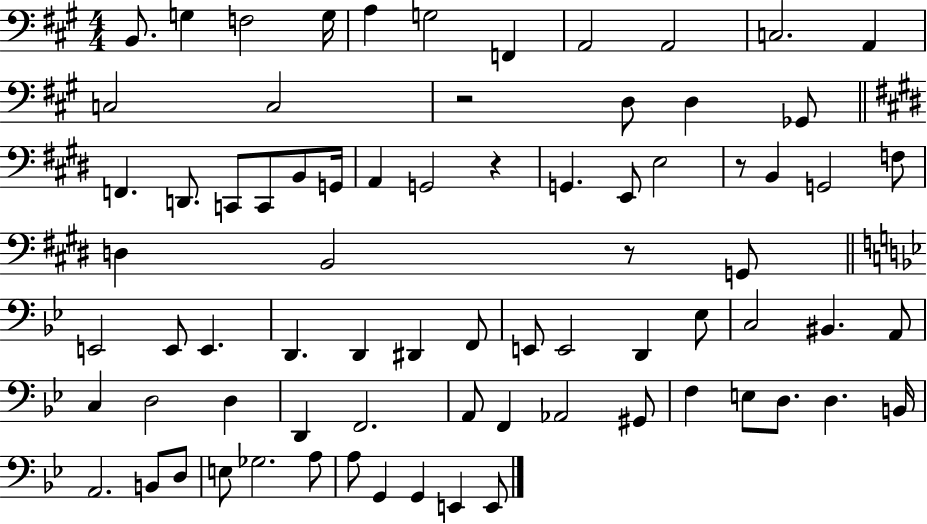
{
  \clef bass
  \numericTimeSignature
  \time 4/4
  \key a \major
  b,8. g4 f2 g16 | a4 g2 f,4 | a,2 a,2 | c2. a,4 | \break c2 c2 | r2 d8 d4 ges,8 | \bar "||" \break \key e \major f,4. d,8. c,8 c,8 b,8 g,16 | a,4 g,2 r4 | g,4. e,8 e2 | r8 b,4 g,2 f8 | \break d4 b,2 r8 g,8 | \bar "||" \break \key bes \major e,2 e,8 e,4. | d,4. d,4 dis,4 f,8 | e,8 e,2 d,4 ees8 | c2 bis,4. a,8 | \break c4 d2 d4 | d,4 f,2. | a,8 f,4 aes,2 gis,8 | f4 e8 d8. d4. b,16 | \break a,2. b,8 d8 | e8 ges2. a8 | a8 g,4 g,4 e,4 e,8 | \bar "|."
}